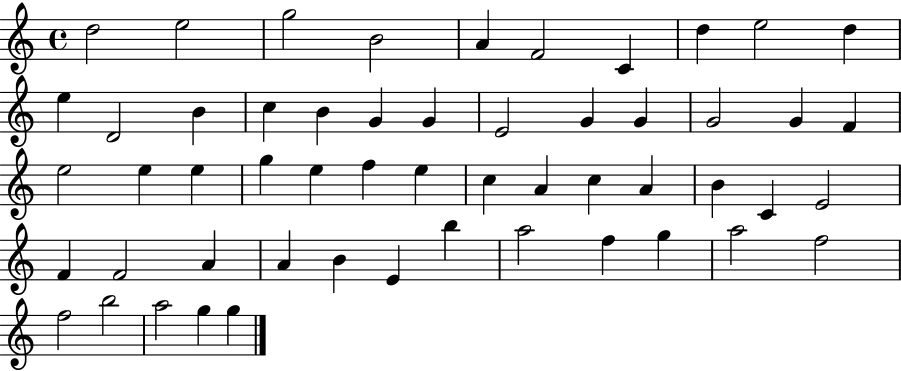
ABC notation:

X:1
T:
M:C
L:1/8
K:C
d4 e4 | g4 B4 | A2 F4 C2 | d2 e4 d2 |
e2 D4 B2 | c2 B2 G2 G2 | E4 G2 G2 | G4 G2 F2 |
e4 e2 e2 | g2 e2 f2 e2 | c2 A2 c2 A2 | B2 C2 E4 |
F2 F4 A2 | A2 B2 E2 b2 | a4 f2 g2 | a4 f4 |
f4 b4 | a4 g2 g2 |]